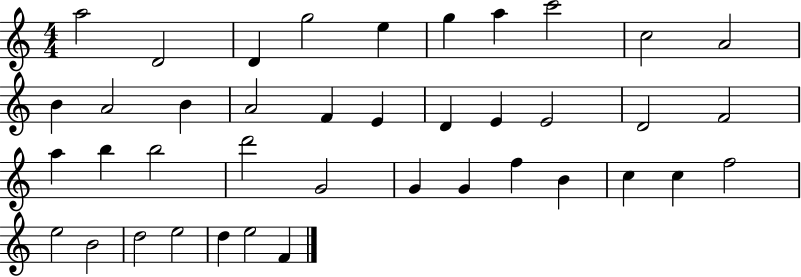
{
  \clef treble
  \numericTimeSignature
  \time 4/4
  \key c \major
  a''2 d'2 | d'4 g''2 e''4 | g''4 a''4 c'''2 | c''2 a'2 | \break b'4 a'2 b'4 | a'2 f'4 e'4 | d'4 e'4 e'2 | d'2 f'2 | \break a''4 b''4 b''2 | d'''2 g'2 | g'4 g'4 f''4 b'4 | c''4 c''4 f''2 | \break e''2 b'2 | d''2 e''2 | d''4 e''2 f'4 | \bar "|."
}